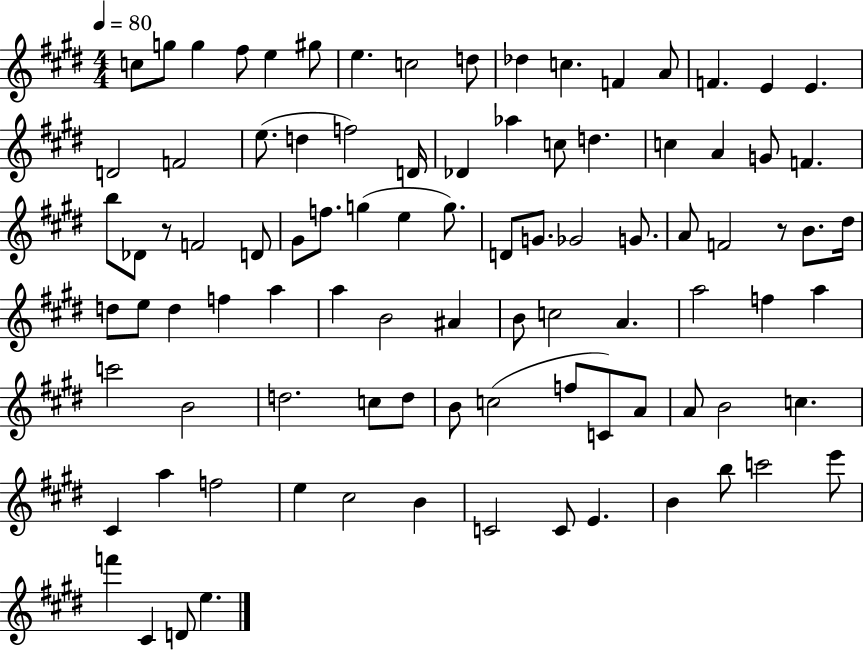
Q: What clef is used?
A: treble